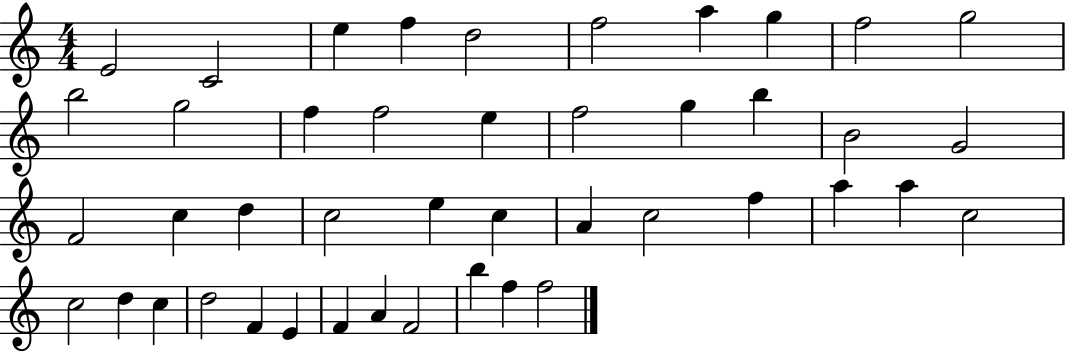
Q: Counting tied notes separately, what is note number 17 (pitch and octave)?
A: G5